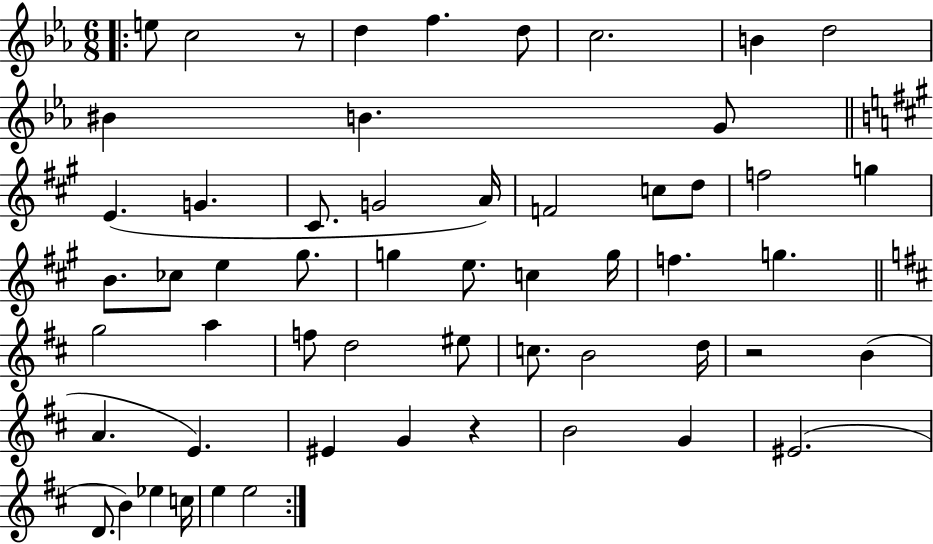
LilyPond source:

{
  \clef treble
  \numericTimeSignature
  \time 6/8
  \key ees \major
  \repeat volta 2 { \bar ".|:" e''8 c''2 r8 | d''4 f''4. d''8 | c''2. | b'4 d''2 | \break bis'4 b'4. g'8 | \bar "||" \break \key a \major e'4.( g'4. | cis'8. g'2 a'16) | f'2 c''8 d''8 | f''2 g''4 | \break b'8. ces''8 e''4 gis''8. | g''4 e''8. c''4 g''16 | f''4. g''4. | \bar "||" \break \key d \major g''2 a''4 | f''8 d''2 eis''8 | c''8. b'2 d''16 | r2 b'4( | \break a'4. e'4.) | eis'4 g'4 r4 | b'2 g'4 | eis'2.( | \break d'8. b'4) ees''4 c''16 | e''4 e''2 | }
}